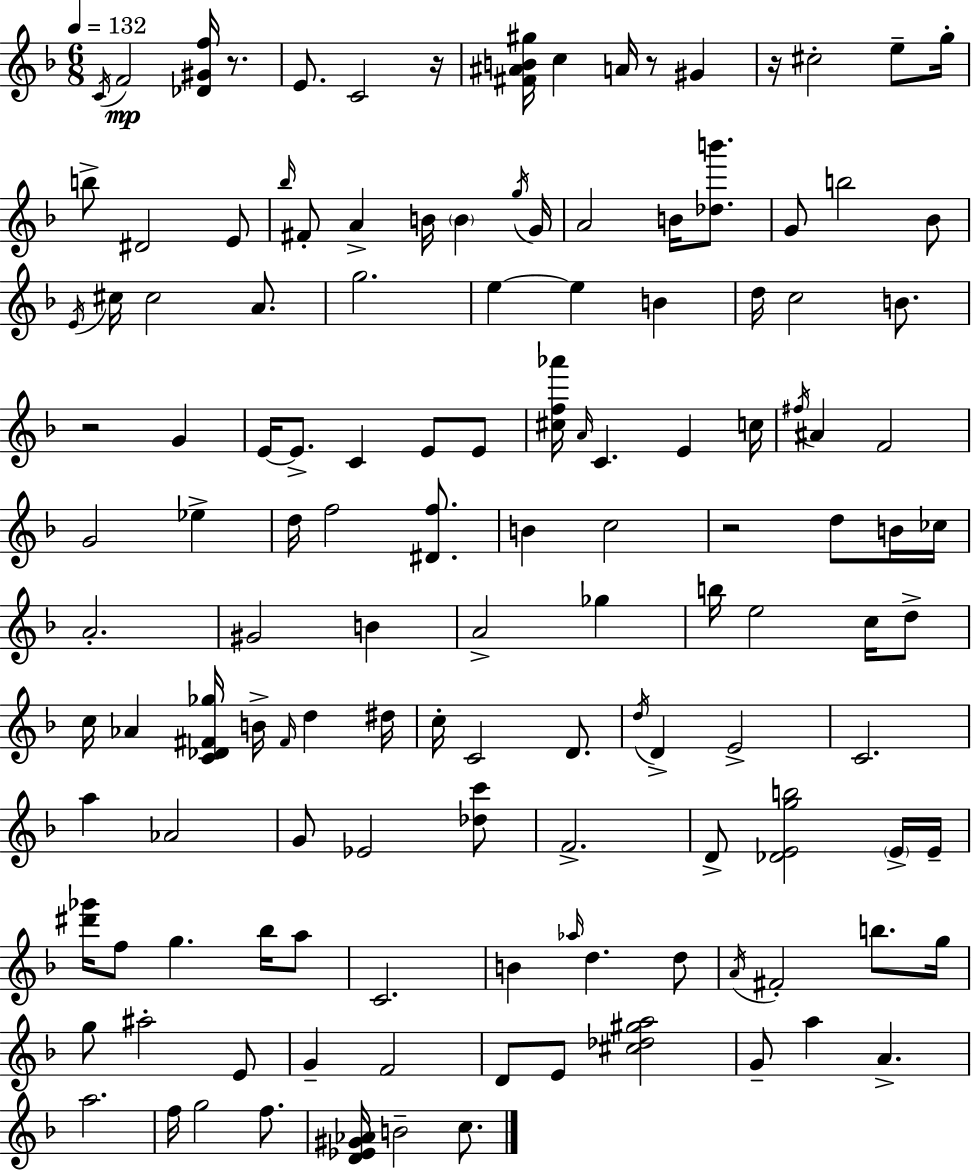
X:1
T:
M:6/8
L:1/8
Q:1/4=132
K:F
{/C/2} !mp!F4 [_D^Gf]/2 z3/2 | E3/2 C4 z/2 | [^F^A=B^g]/2 c2 =A/2 z ^G2 | z/2 .^c4 !tenuto!e .g/2 |
!accent!=b ^D4 E | {b/2} .^F !accent!A2 =B/2 =B2 {/g/2} G/2 | A4 =B/2 [_d=b']3/2 | G =b4 _B |
{/E/2} ^c/2 ^c4 A3/2 | g6 | e2- e2 =B2 | d/2 c4 =B3/2 |
z4 G2 | E/2- !accent!E3/2 C2 E E | [^cf_a']/2 {=A/2} =C3 E2 =c/2 | {/^f/2} ^A2 =F4 |
G4 !accent!_e2 | d/2 f4 [^Df]3/2 | =B2 c4 | z4 d =B/2 _c/2 |
.A6 | ^G4 =B2 | !accent!A4 _g2 | =b/2 e4 c/2 !accent!d |
c/2 _A2 [C_D^F_g]/2 !accent!=B/2 {^F/2} =d2 ^d/2 | .c/2 C4 D3/2 | {/d/2} !accent!D2 !accent!E4 | C6 |
a2 _A4 | G _E4 [_dc'] | !accent!F6 | !accent!D [_DEg=b]4 !accent!E/2 !tenuto!E/2 |
[^d'_g']/2 f =g3 b/2 a | C6 | =B2 {_a/2} d3 d | {/A/2} .^F4 =b3/2 g/2 |
g .^a4 E | !tenuto!G2 F4 | D E [^c_d^ga]4 | !tenuto!G a2 !accent!A3 |
a6 | f/2 g4 f3/2 | [D_E^G_A]/2 !tenuto!=B4 c3/2 |]